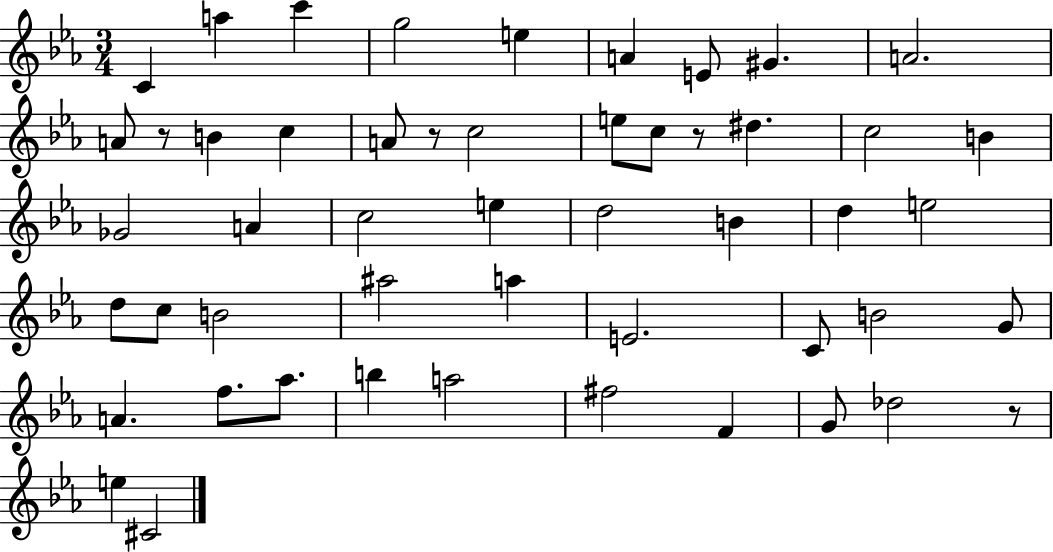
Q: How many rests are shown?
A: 4